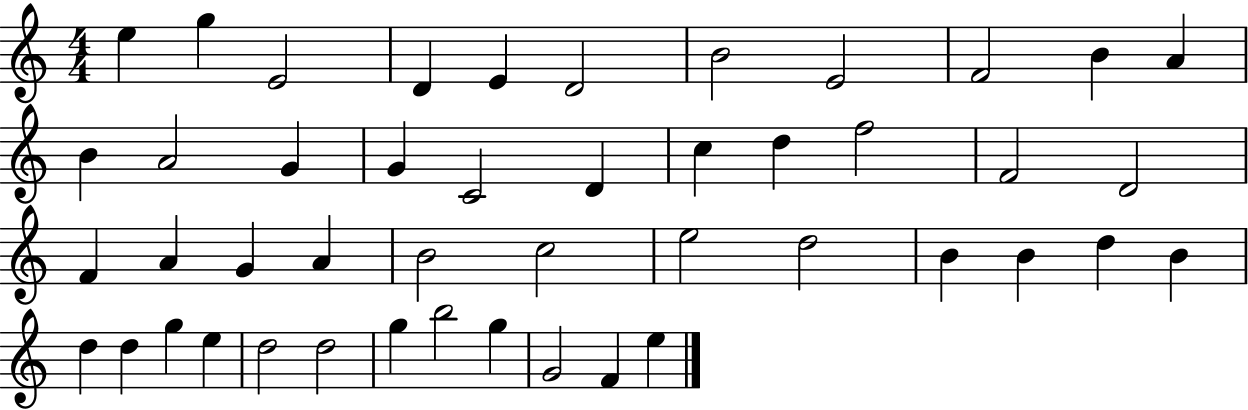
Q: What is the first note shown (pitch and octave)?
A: E5